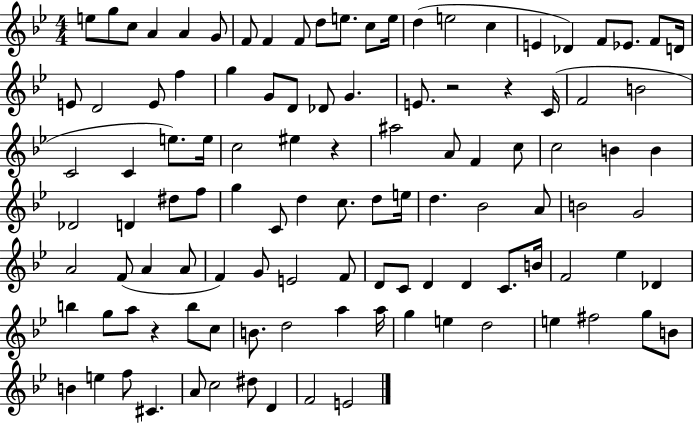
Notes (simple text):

E5/e G5/e C5/e A4/q A4/q G4/e F4/e F4/q F4/e D5/e E5/e. C5/e E5/s D5/q E5/h C5/q E4/q Db4/q F4/e Eb4/e. F4/e D4/s E4/e D4/h E4/e F5/q G5/q G4/e D4/e Db4/e G4/q. E4/e. R/h R/q C4/s F4/h B4/h C4/h C4/q E5/e. E5/s C5/h E#5/q R/q A#5/h A4/e F4/q C5/e C5/h B4/q B4/q Db4/h D4/q D#5/e F5/e G5/q C4/e D5/q C5/e. D5/e E5/s D5/q. Bb4/h A4/e B4/h G4/h A4/h F4/e A4/q A4/e F4/q G4/e E4/h F4/e D4/e C4/e D4/q D4/q C4/e. B4/s F4/h Eb5/q Db4/q B5/q G5/e A5/e R/q B5/e C5/e B4/e. D5/h A5/q A5/s G5/q E5/q D5/h E5/q F#5/h G5/e B4/e B4/q E5/q F5/e C#4/q. A4/e C5/h D#5/e D4/q F4/h E4/h